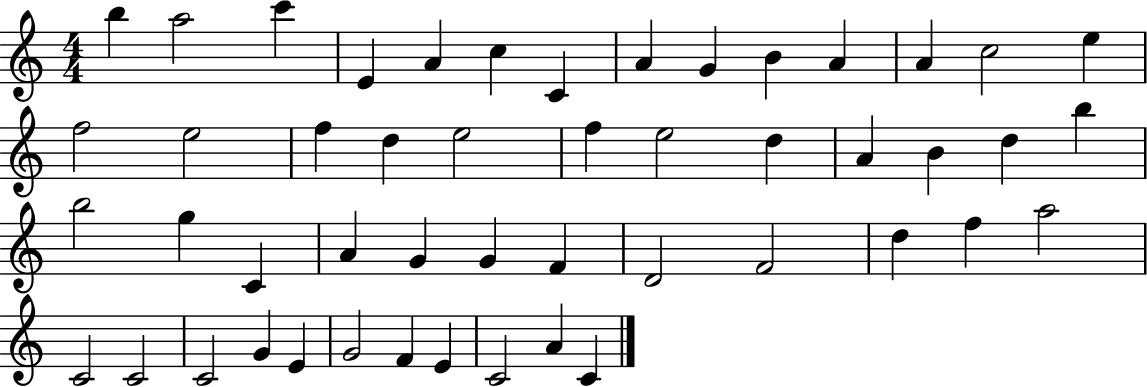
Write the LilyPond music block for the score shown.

{
  \clef treble
  \numericTimeSignature
  \time 4/4
  \key c \major
  b''4 a''2 c'''4 | e'4 a'4 c''4 c'4 | a'4 g'4 b'4 a'4 | a'4 c''2 e''4 | \break f''2 e''2 | f''4 d''4 e''2 | f''4 e''2 d''4 | a'4 b'4 d''4 b''4 | \break b''2 g''4 c'4 | a'4 g'4 g'4 f'4 | d'2 f'2 | d''4 f''4 a''2 | \break c'2 c'2 | c'2 g'4 e'4 | g'2 f'4 e'4 | c'2 a'4 c'4 | \break \bar "|."
}